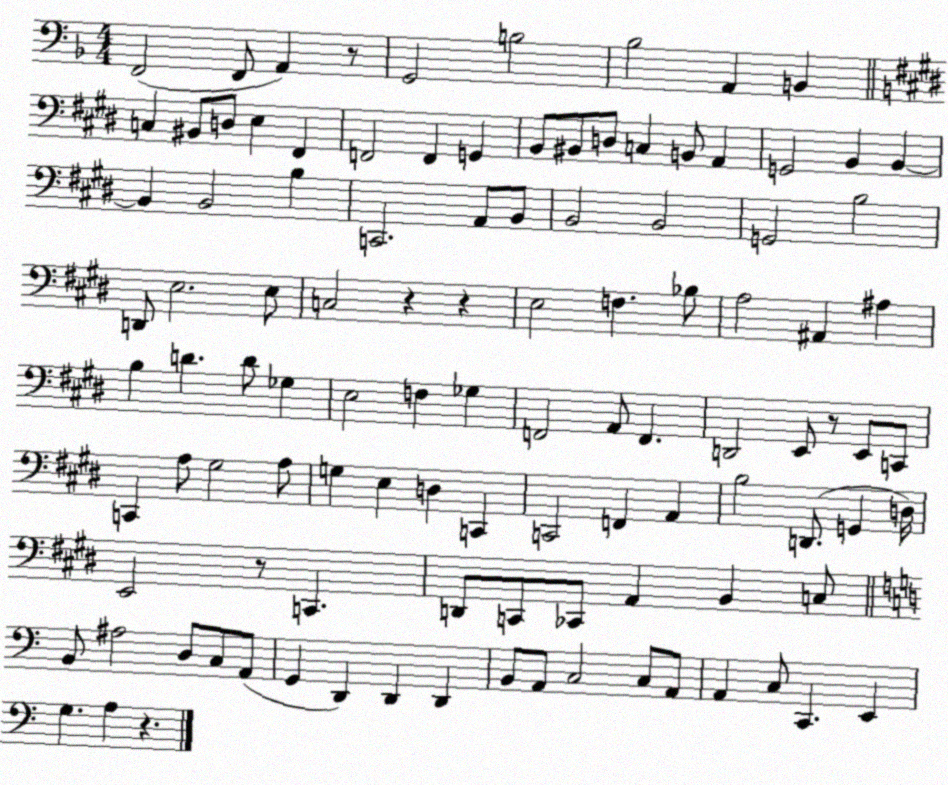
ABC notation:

X:1
T:
M:4/4
L:1/8
K:F clef=bass
(F,,4 F,, A,,2) z | G,,4 =B,4 | B,4 A,,2 =B,,2 ||
K:E clef=bass
=C,2 ^B,, =D, E,2 F,,2 | =F,,4 =F,,2 =G,,2 | B,, ^B,, =D, =C,2 =B,, A,,2 | =G,,4 B,,2 B,,2- |
B,,2 B,,4 B,2 | =C,,6 A,, B,, | B,,4 B,,4 | =G,,4 B,4 |
=D,, E,6 E, | =C,4 z2 z2 | E,4 =F,3 _B, | A,4 ^A,,2 ^A,2 |
B,2 =D3 =D _G,2 | E,4 =F,2 _G,2 | =F,,4 A,, =F,,3 | =D,,4 E,, z E,, =C,, |
=C,,2 A, G,4 A, | =G,2 E,2 =D,2 =C,,2 | =C,,4 =F,,2 A,,2 | B,4 (=D,,3/2 =G,,2 =D,/2) |
E,,4 z =C,,3 | =D,, =C,, _C,, A,,2 B,,2 =C, ||
K:C clef=bass
B,, ^A,4 D, C, (=A,, | G,,2 D,,2) D,,2 D,,2 | B,, A,, C,4 C, A,, | A,,2 C, C,,3 E,,2 |
G,3 A,2 z3 |]